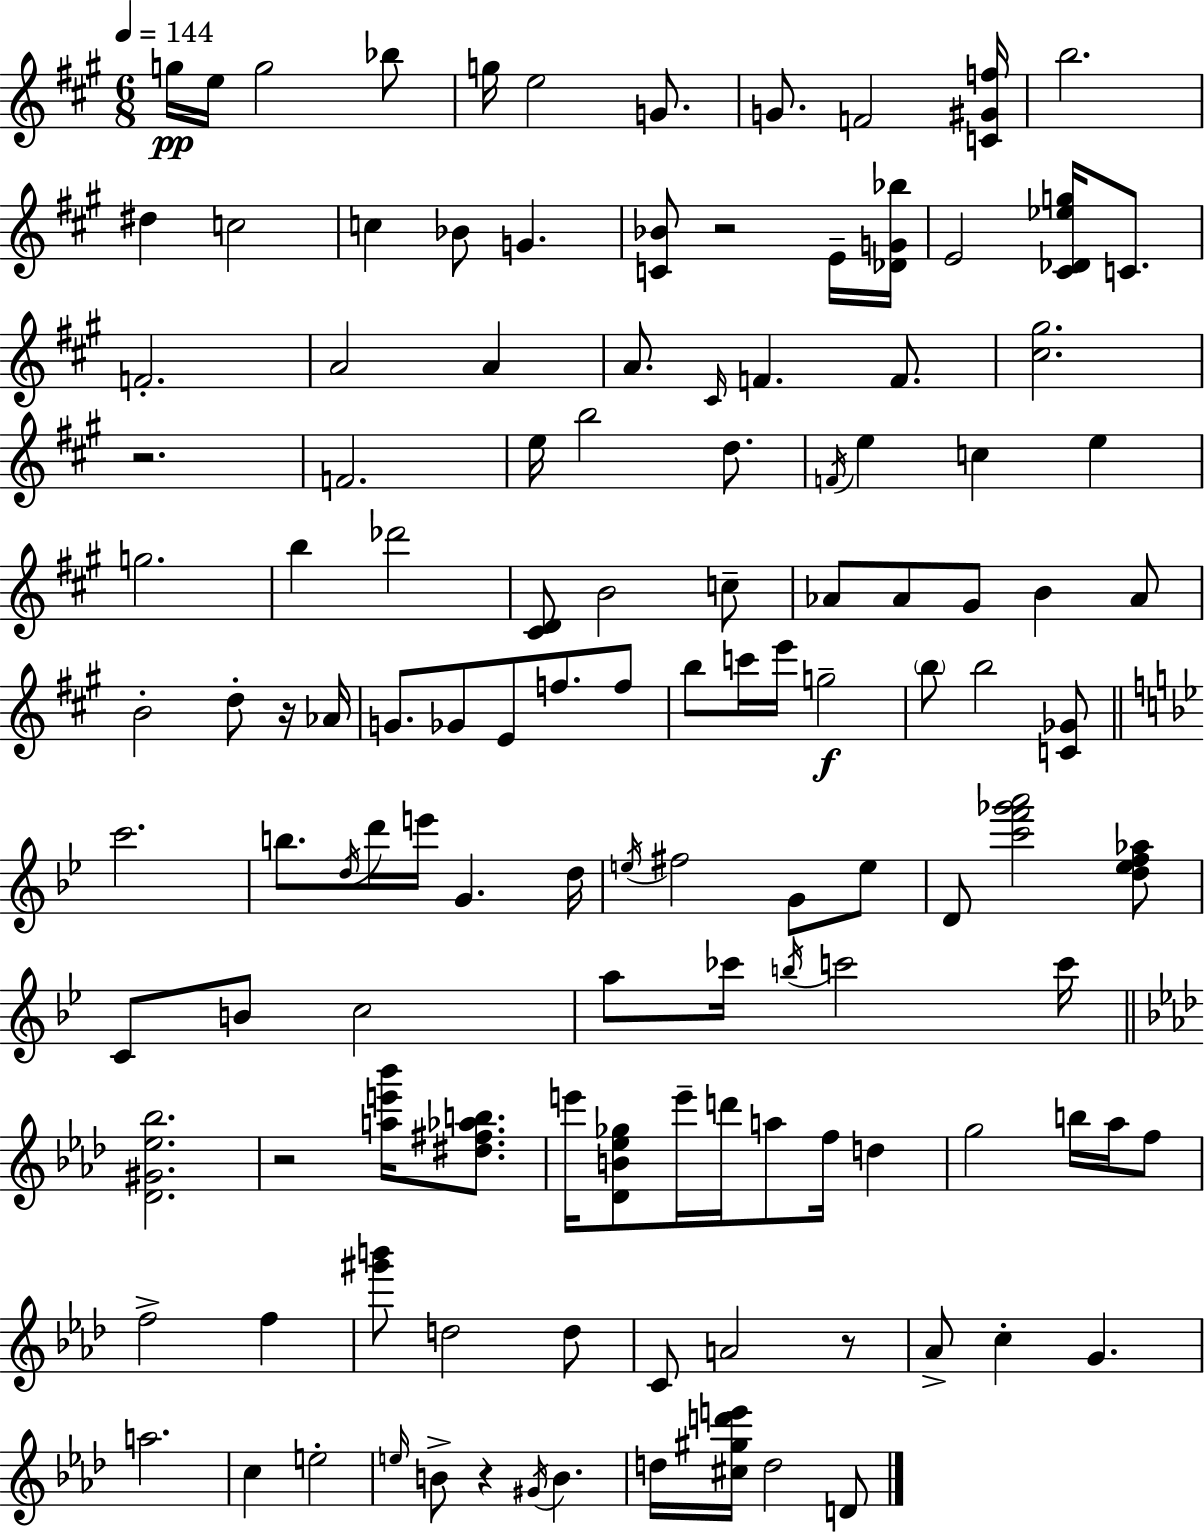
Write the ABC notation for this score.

X:1
T:
M:6/8
L:1/8
Q:1/4=144
K:A
!pp!=g/2 e/2 =g4 _b | =g/2 e4 =G3/2 | =G3/2 =F4 [=C^G=f]/2 | b6 |
^d2 =c4 | =c2 _B =G3 | [=C_B] z4 !tenuto!E/2 [_D=G_b]/2 | E4 [C_D_e=g]/2 =C3/2 |
.=F6 | A4 A2 | A3/2 {C/2} =F3 =F3/2 | [cg]6 |
z6 | =F6 | e/2 b4 d3/2 | {/=F/2} e2 =c2 e2 |
=g6 | b2 _d'4 | [CD] B4 !tenuto!=c | _A _A G B2 _A |
.B4 .d z/2 _A/2 | =G3/2 _G E =f3/2 =f | b =c'/2 e'/2 !f!!tenuto!=g4 | b b4 [=C_G] ||
K:Gm
c'6 | =b3/2 {/d/2} d'/2 =e'/2 G3 d/2 | {/=e/2} ^f4 G =e | D [c'f'_g'a']4 [def_a] |
C =B c4 | a _c'/2 {/=b/2} =c'4 =c'/2 ||
K:Ab
[D^Geb]6 | z4 [=a=e'b']/2 [^d^f_a=b]3/2 | =e'/2 [D=B_e_g] !tenuto!=e'/2 =d'/2 =a f/2 =d2 | g4 =b/2 a/2 f |
!accent!f4 f2 | [^g'=b'] =d4 =d | C =A4 z | !accent!A .c2 G3 |
=a6 | c2 .=e4 | {=e/2} !accent!=B z2 {/^G/2} =B3 | =d/2 [^c^g=d'=e']/2 =d4 =D |]